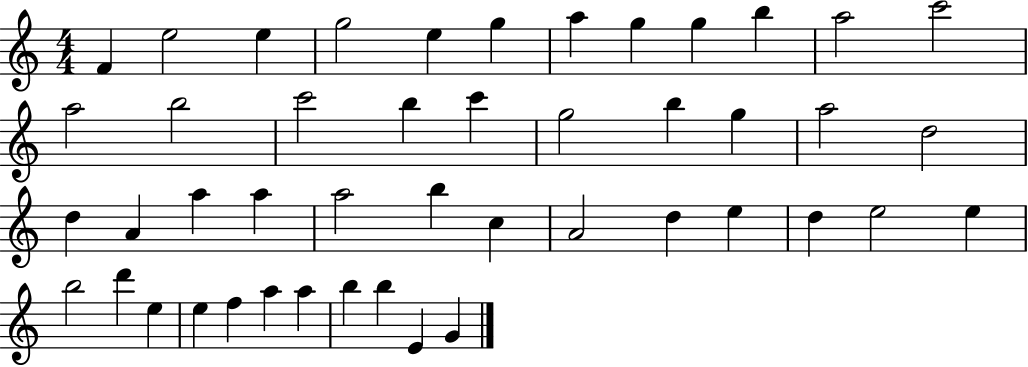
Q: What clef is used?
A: treble